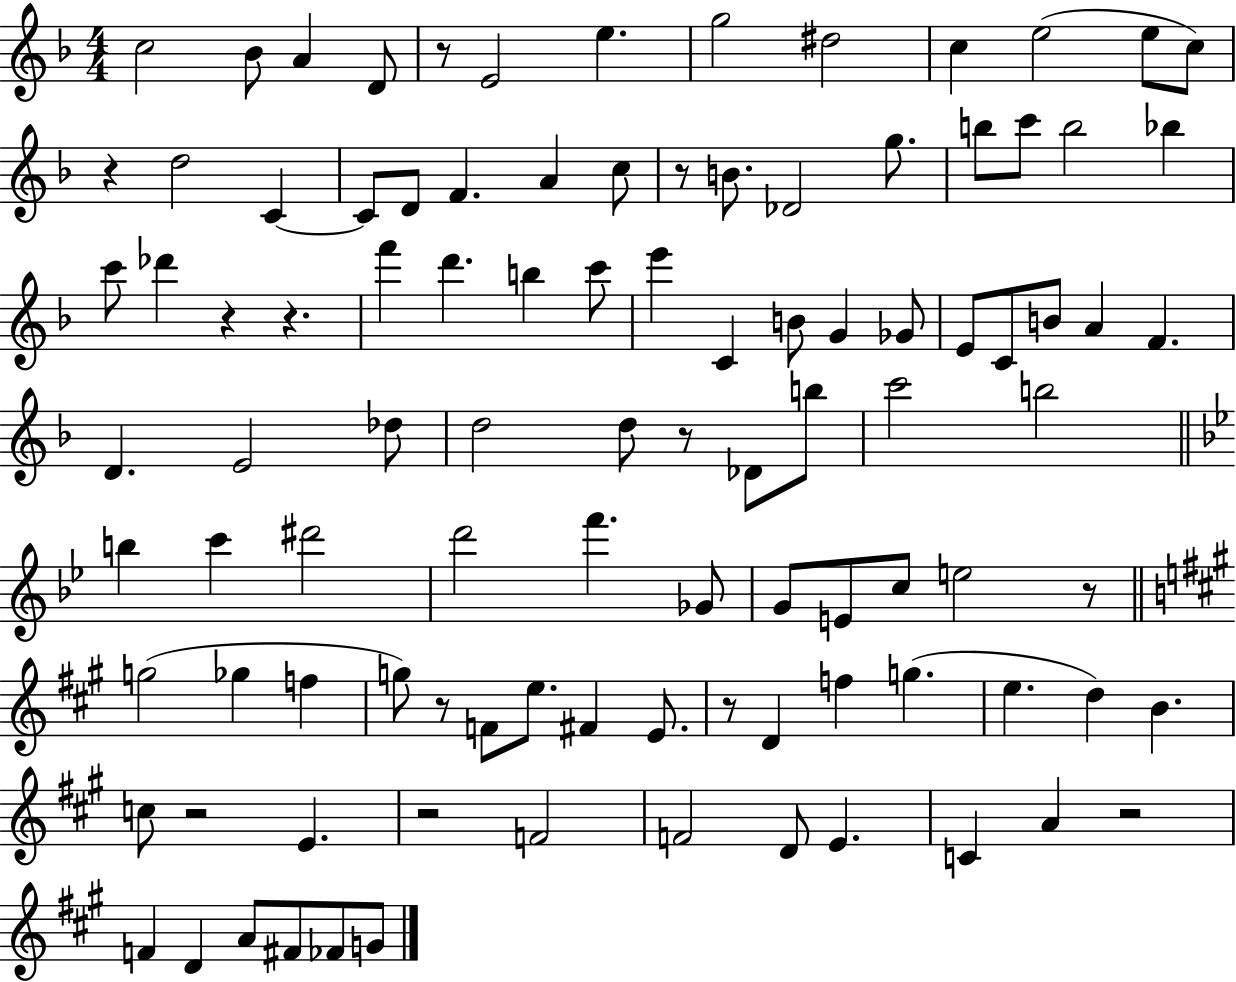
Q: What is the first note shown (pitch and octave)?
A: C5